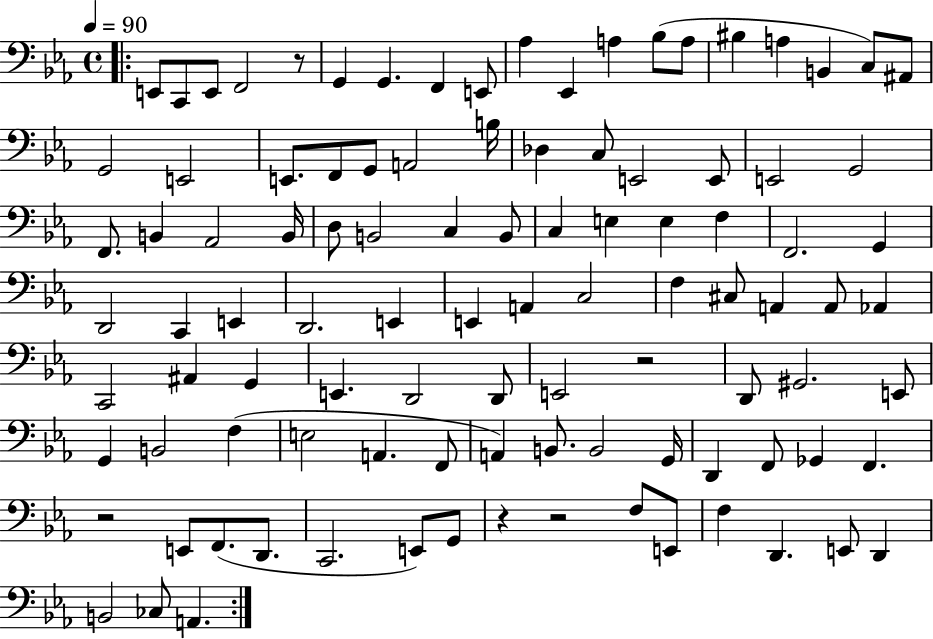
X:1
T:
M:C
L:1/8
Q:1/4=90
K:Eb clef=bass
|: =E,, C,, =E,, F,,4 z | G,,2 G,,3 F,,2 =E,, | A,2 E,,2 =A,2 (B, =A, | ^B,2 =A,2 =B,,2 C,) ^A,, |
G,,4 =E,,4 | =E,,3/2 F,, G,, =A,,4 =B,/2 | _D,2 C, =E,,4 =E,, | =E,,4 G,,4 |
F,,3/2 =B,,2 A,,4 =B,,/2 | D, =B,,4 C,2 =B,, | C,2 =E,2 =E,2 F,2 | F,,6 G,,2 |
D,,4 C,,2 =E,,2 | D,,6 =E,,2 | =E,,2 =A,,2 C,4 | F,2 ^C, =A,,2 =A,, _A,,2 |
C,,4 ^A,,2 G,,2 | =E,,3 D,,4 D,, | =E,,4 z4 | D,, ^G,,6 =E,, |
G,,2 =B,,4 (F,2 | =E,4 =A,,3 F,, | =A,,2) =B,,3/2 =B,,4 G,,/2 | D,,2 F,, _G,,2 F,,3 |
z4 =E,, (F,,3/2 D,,3/2 | C,,6 =E,,) G,, | z2 z4 F, =E,, | F,2 D,,3 =E,, D,,2 |
=B,,4 _C, =A,,3 :|